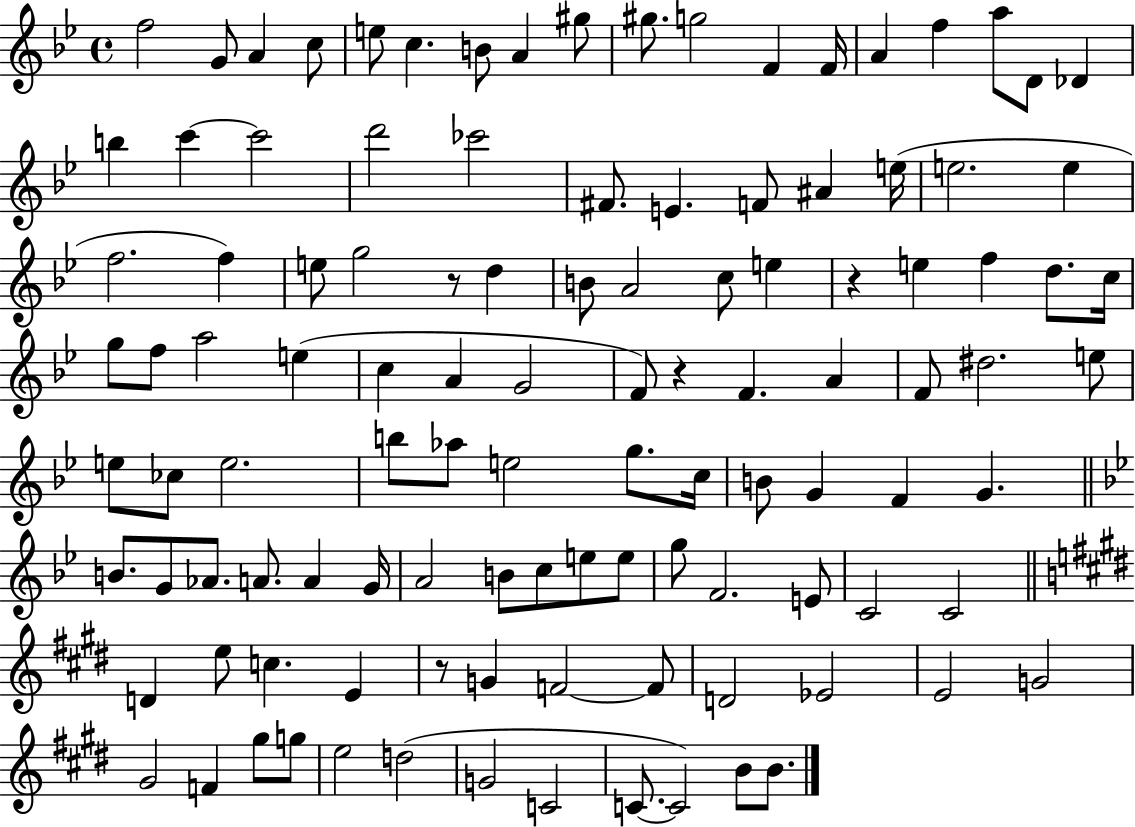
F5/h G4/e A4/q C5/e E5/e C5/q. B4/e A4/q G#5/e G#5/e. G5/h F4/q F4/s A4/q F5/q A5/e D4/e Db4/q B5/q C6/q C6/h D6/h Cb6/h F#4/e. E4/q. F4/e A#4/q E5/s E5/h. E5/q F5/h. F5/q E5/e G5/h R/e D5/q B4/e A4/h C5/e E5/q R/q E5/q F5/q D5/e. C5/s G5/e F5/e A5/h E5/q C5/q A4/q G4/h F4/e R/q F4/q. A4/q F4/e D#5/h. E5/e E5/e Cb5/e E5/h. B5/e Ab5/e E5/h G5/e. C5/s B4/e G4/q F4/q G4/q. B4/e. G4/e Ab4/e. A4/e. A4/q G4/s A4/h B4/e C5/e E5/e E5/e G5/e F4/h. E4/e C4/h C4/h D4/q E5/e C5/q. E4/q R/e G4/q F4/h F4/e D4/h Eb4/h E4/h G4/h G#4/h F4/q G#5/e G5/e E5/h D5/h G4/h C4/h C4/e. C4/h B4/e B4/e.